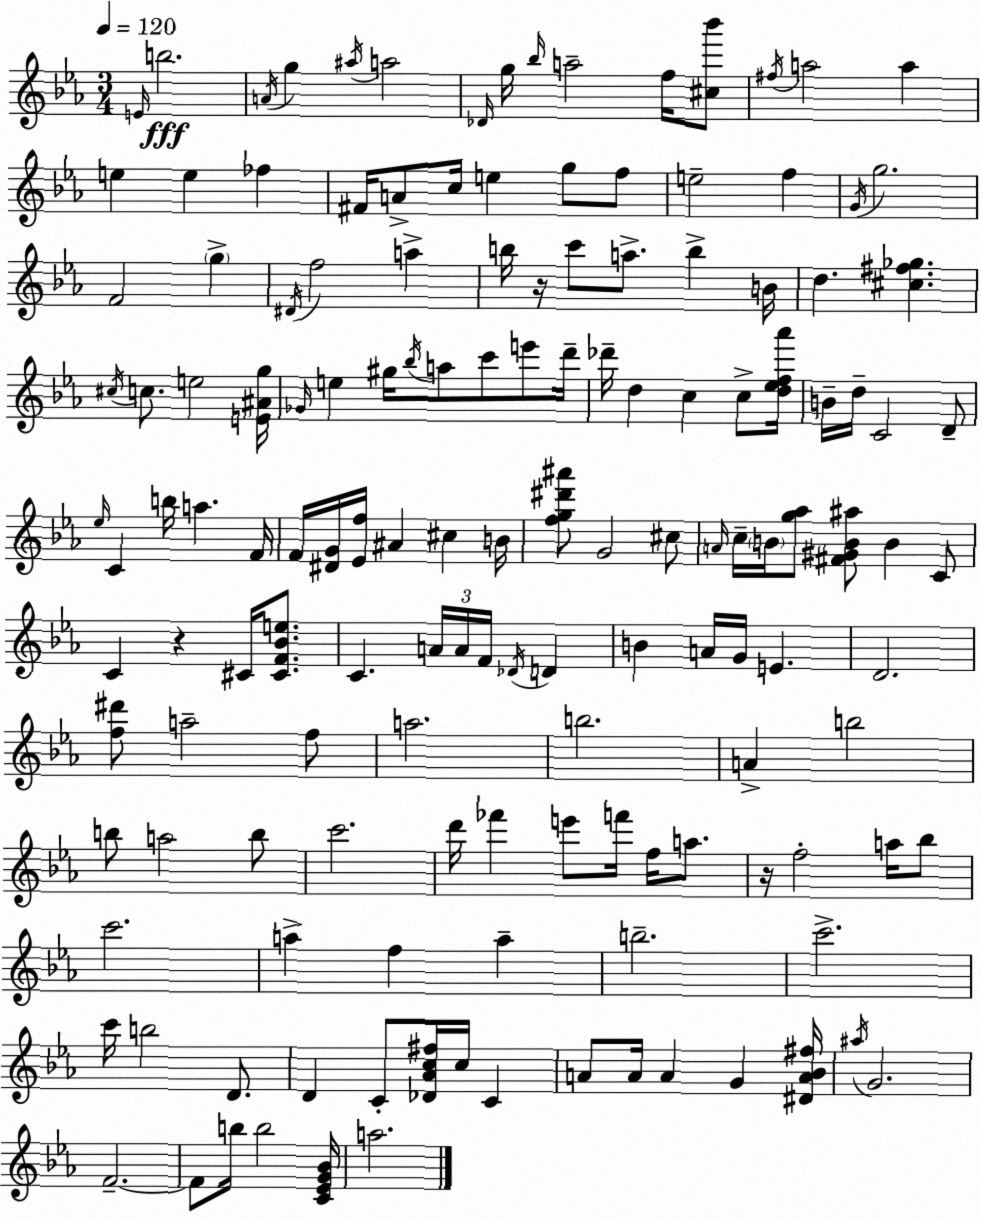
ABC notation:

X:1
T:
M:3/4
L:1/8
Q:1/4=120
K:Cm
{=E/2} !fff!=b6 | {/=A/2} g2 {/^a/2} =a4 | {_D/2} g/2 {b/2} !tenuto!=a4 f/2 [^cb'] | {/^f/2} =a4 =a2 |
=e2 =e2 _f2 | ^F/2 !accent!=A c/2 =e2 g =f | !tenuto!=e4 f2 | {/G/2} g6 |
F4 !accent!g2 | {/^D/2} f4 !accent!=a2 | =b/2 z/2 c' !accent!=a3/2 !accent!=b2 =B/2 | d3 [^c^f_g]3 |
{/^c/2} =c3/2 =e4 [=E^Ag]/2 | {_G/2} =e2 ^g/2 {/b/2} =a c' =e' !tenuto!d'/2 | !tenuto!_d'/2 =d2 c2 !accent!c [=defa']/2 | !tenuto!=B/2 !tenuto!d/2 C4 !tenuto!D |
{e/2} C2 =b/2 =a3 F/2 | F/2 [^DG]/2 [Ef]/2 ^A2 ^c2 =B/2 | [fg^d'^a'] G4 ^c | {=A/2} !tenuto!c/2 =B/2 [g_a] [^F^G=B^a] =B2 C |
C2 z2 ^C/2 [^CFB=e]3/2 | C3 (3=A/2 =A/2 F/2 {/_D/2} =D2 | =B2 =A/2 G/2 =E3 | D6 |
[f^d'] !tenuto!=a4 f | =a6 | =b6 | !accent!=A2 =b4 |
=b =a4 =b | c'6 | d'/2 _f'2 =e' =f'/2 =f/2 =a3/2 | z/2 .f4 =a/2 b |
c'6 | !accent!=a2 f2 !tenuto!=a2 | !tenuto!=b6 | !accent!c'6 |
c'/2 =b4 D3/2 | D2 .C [_DAc^f]/2 c/2 C2 | =A =A/2 =A2 G2 [^D=AB^f]/2 | {/^a/2} G6 |
!tenuto!F6- | F =b/2 =b4 [CEG_B]/2 | =a6 |]